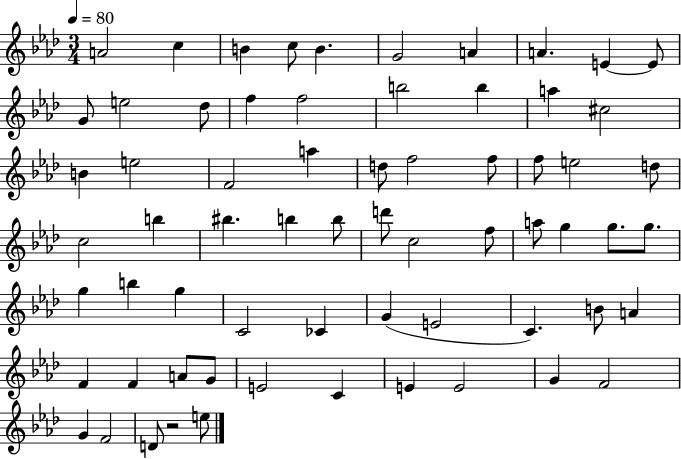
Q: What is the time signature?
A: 3/4